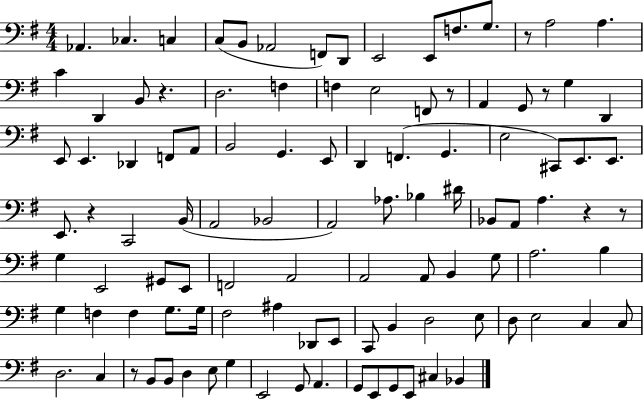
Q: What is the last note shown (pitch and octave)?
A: Bb2